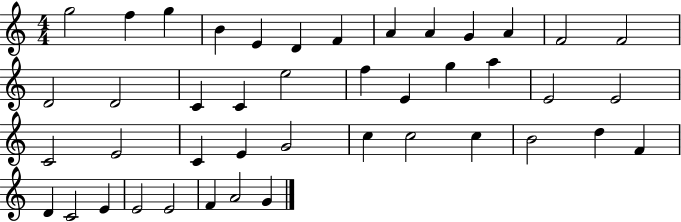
{
  \clef treble
  \numericTimeSignature
  \time 4/4
  \key c \major
  g''2 f''4 g''4 | b'4 e'4 d'4 f'4 | a'4 a'4 g'4 a'4 | f'2 f'2 | \break d'2 d'2 | c'4 c'4 e''2 | f''4 e'4 g''4 a''4 | e'2 e'2 | \break c'2 e'2 | c'4 e'4 g'2 | c''4 c''2 c''4 | b'2 d''4 f'4 | \break d'4 c'2 e'4 | e'2 e'2 | f'4 a'2 g'4 | \bar "|."
}